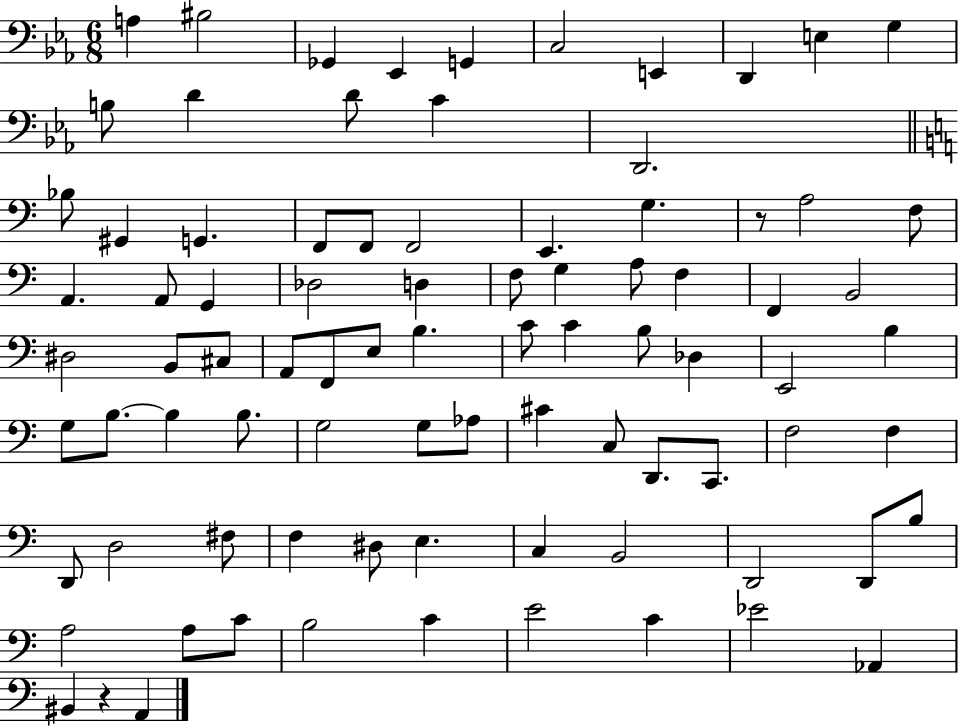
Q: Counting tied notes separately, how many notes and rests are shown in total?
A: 86